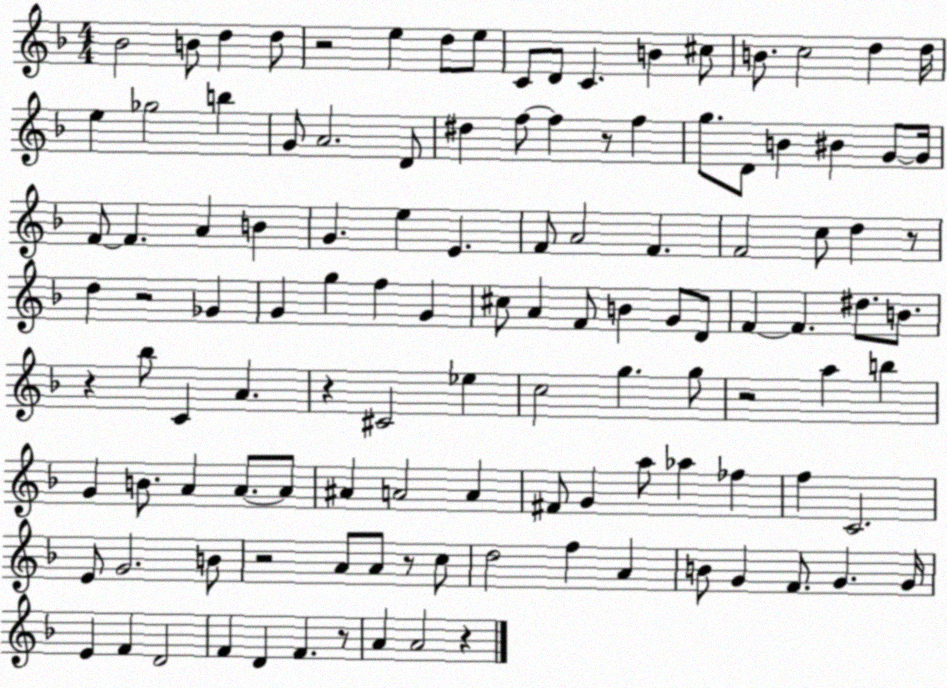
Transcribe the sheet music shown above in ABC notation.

X:1
T:
M:4/4
L:1/8
K:F
B4 =B d2 d | z4 e2 d e | C D C3 =B2 ^c | =B3/2 c4 d2 d/2 |
e2 _g4 =b2 | G A6 D | ^d2 f- f2 z f2 | g3/2 D =B2 ^B2 G- G/2 |
F- F3 A2 =B2 | G3 e2 E3 | F A4 F3 | F4 c d2 z |
d2 z4 _G2 | G2 g2 f2 G2 | ^c A2 F =B2 G D | F2- F3 ^d3/2 =B3/2 |
z2 b C2 A3 | z2 ^C4 _e2 | c4 g3 g | z4 a2 =b2 |
G2 =B3/2 A2 A3/2- A | ^A2 =A4 =A2 | ^F G2 a _a2 _f2 | f2 C6 |
E G6 =B | z4 A A z c | d4 f2 A2 | =B G2 F3/2 G3 G/2 |
E2 F2 D4 | F2 D2 F3 z | A2 A4 z2 |]